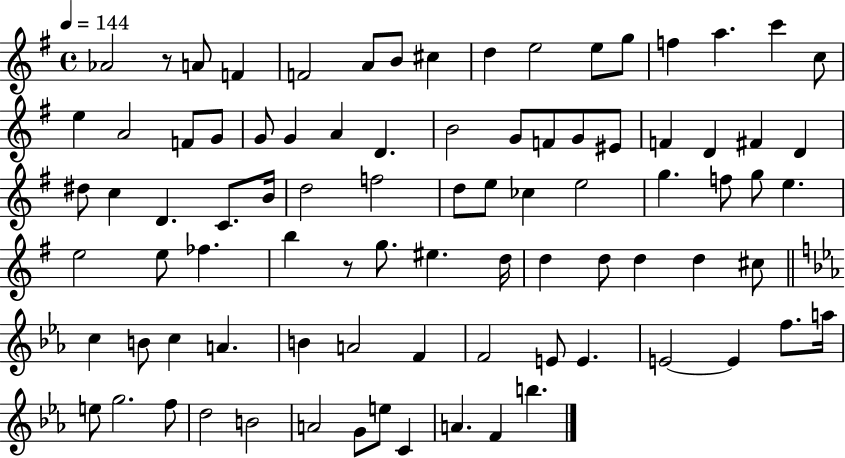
Ab4/h R/e A4/e F4/q F4/h A4/e B4/e C#5/q D5/q E5/h E5/e G5/e F5/q A5/q. C6/q C5/e E5/q A4/h F4/e G4/e G4/e G4/q A4/q D4/q. B4/h G4/e F4/e G4/e E#4/e F4/q D4/q F#4/q D4/q D#5/e C5/q D4/q. C4/e. B4/s D5/h F5/h D5/e E5/e Cb5/q E5/h G5/q. F5/e G5/e E5/q. E5/h E5/e Fb5/q. B5/q R/e G5/e. E#5/q. D5/s D5/q D5/e D5/q D5/q C#5/e C5/q B4/e C5/q A4/q. B4/q A4/h F4/q F4/h E4/e E4/q. E4/h E4/q F5/e. A5/s E5/e G5/h. F5/e D5/h B4/h A4/h G4/e E5/e C4/q A4/q. F4/q B5/q.